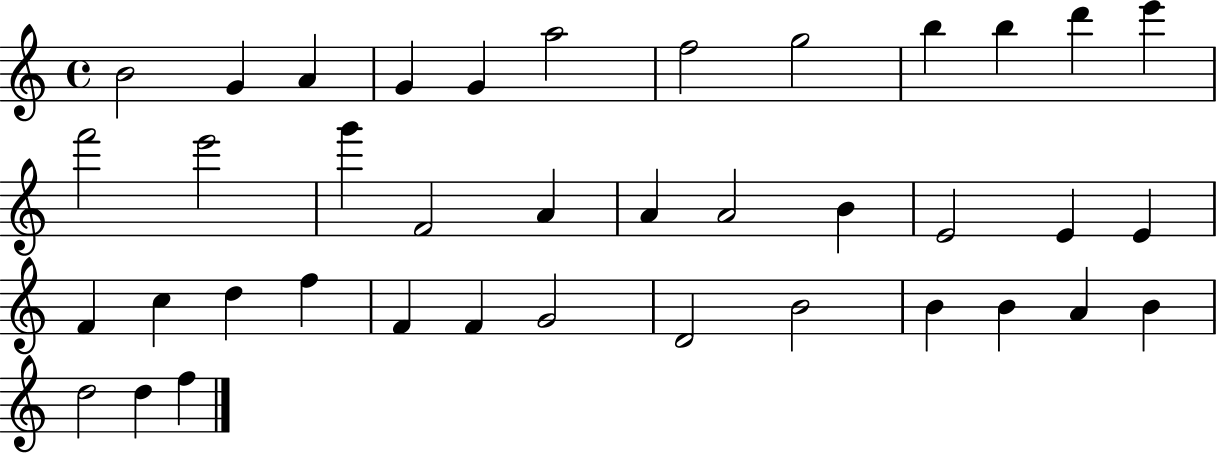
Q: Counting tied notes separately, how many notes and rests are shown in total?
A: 39